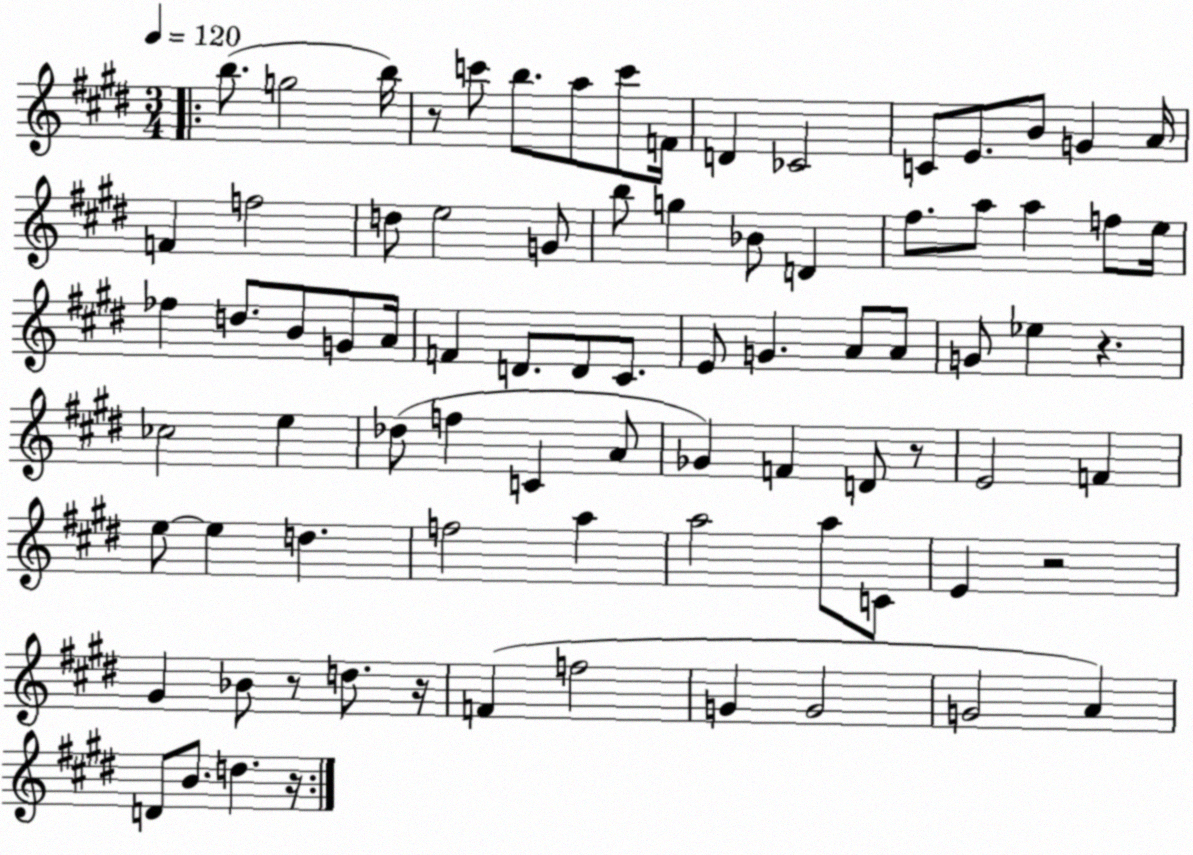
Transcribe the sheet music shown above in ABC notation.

X:1
T:
M:3/4
L:1/8
Q:1/4=120
K:E
|: (b3/2 =g4 b/2) | z =c' b3/2 a =c' =F/2 | =D2 _C4 | =C E3/2 B =G2 A/2 |
=F2 =f4 | =d e4 =G | b =g2 _B =D2 | f3/2 a a2 =f e/2 |
_f2 =d3/2 B =G A/2 | =F2 =D3/2 =D C3/2 | E =G3 A A | =G _e2 z3 |
_c4 e2 | (_d =f2 =C2 A | _G2) =F2 =D z | E4 =F2 |
e- e2 =d3 | =f4 a2 | a4 a =C | E2 z4 |
G2 _B z =d3/2 z/2 | (=F2 =f4 | =G2 =G4 | =G4 A2) |
=D B3/2 =d3 z/2 :|